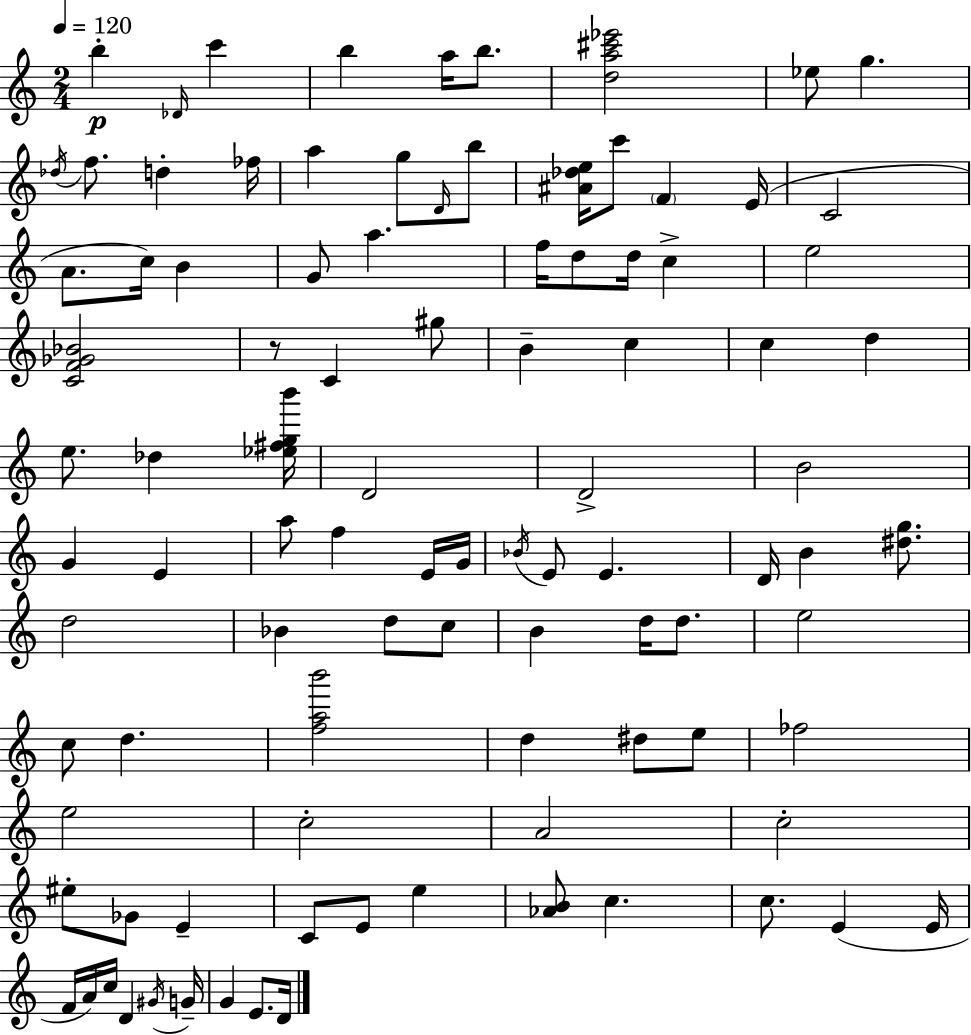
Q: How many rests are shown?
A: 1